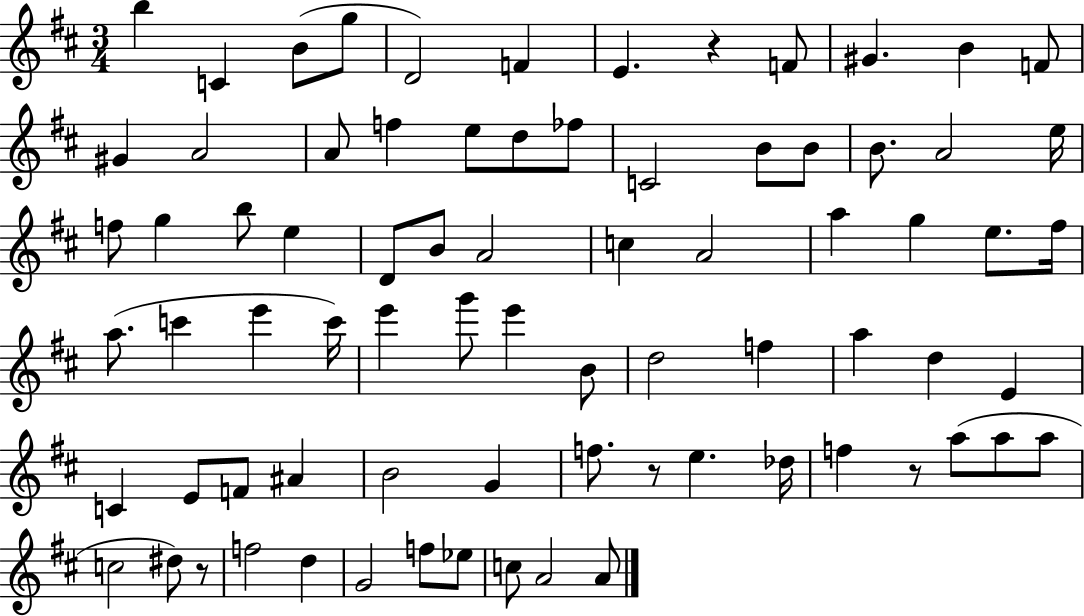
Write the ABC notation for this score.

X:1
T:
M:3/4
L:1/8
K:D
b2 =C2 (B g | D4) =F2 | E3 z2 =F | ^G3 B2 =F |
^G2 A4 | A =f2 e d _f | =C4 B B | B3/2 A4 e/2 |
=f g2 b e2 | D B A4 | =c2 A4 | a2 g2 e3/2 f/2 |
(a3/2 =c'2 e'2 =c'/2) | e'2 g' e'2 B | d4 =f2 | a2 d2 E2 |
=C2 E =F ^A2 | B4 G2 | =f3/2 z e3 _d/2 | =f2 z (a a a |
=c4 ^d) z | =f4 d2 | G4 =f _e | =c A4 A |]